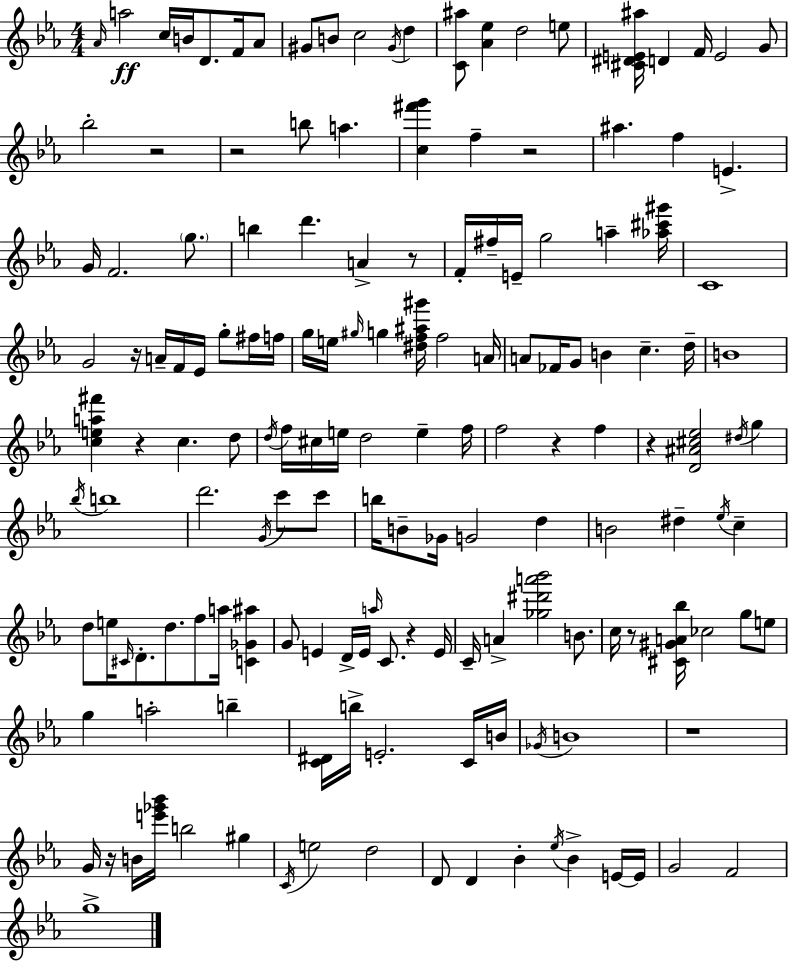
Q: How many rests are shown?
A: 12